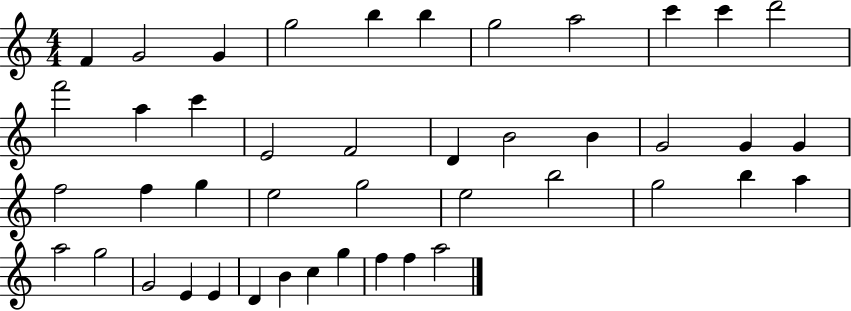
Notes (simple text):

F4/q G4/h G4/q G5/h B5/q B5/q G5/h A5/h C6/q C6/q D6/h F6/h A5/q C6/q E4/h F4/h D4/q B4/h B4/q G4/h G4/q G4/q F5/h F5/q G5/q E5/h G5/h E5/h B5/h G5/h B5/q A5/q A5/h G5/h G4/h E4/q E4/q D4/q B4/q C5/q G5/q F5/q F5/q A5/h